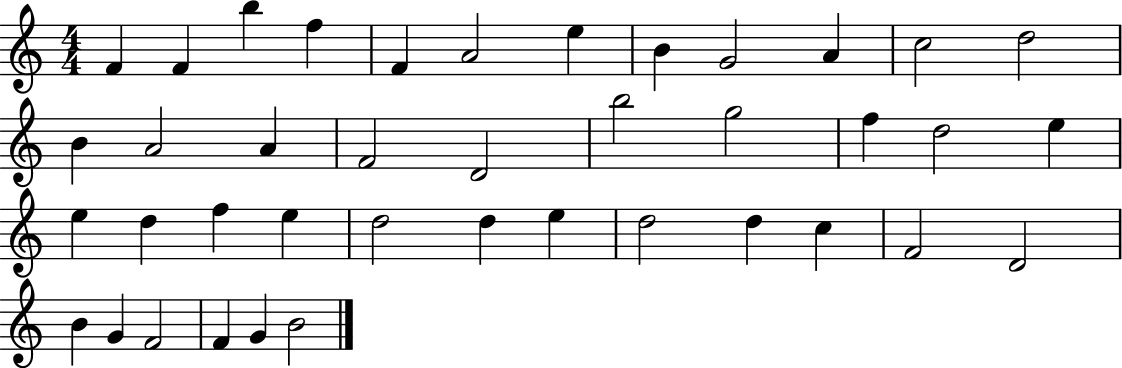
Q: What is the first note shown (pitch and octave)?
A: F4